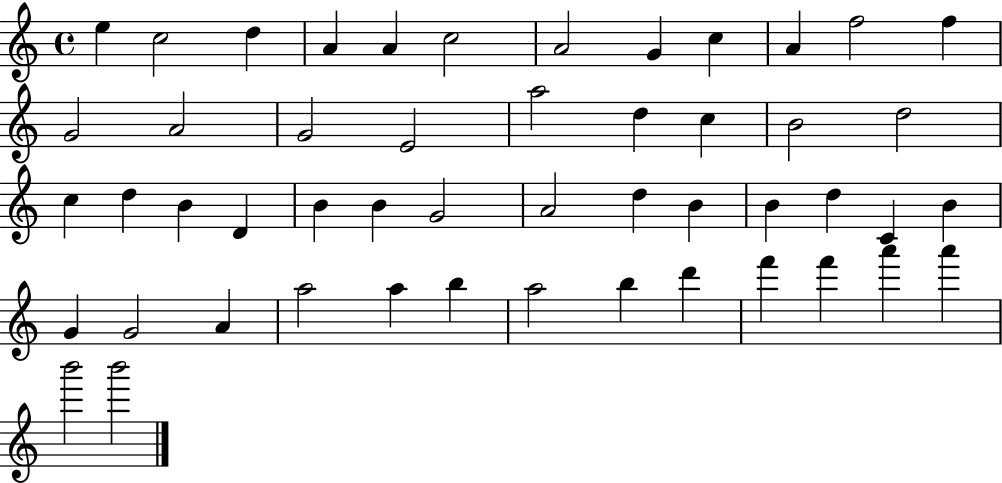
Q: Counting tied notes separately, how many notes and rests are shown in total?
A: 50